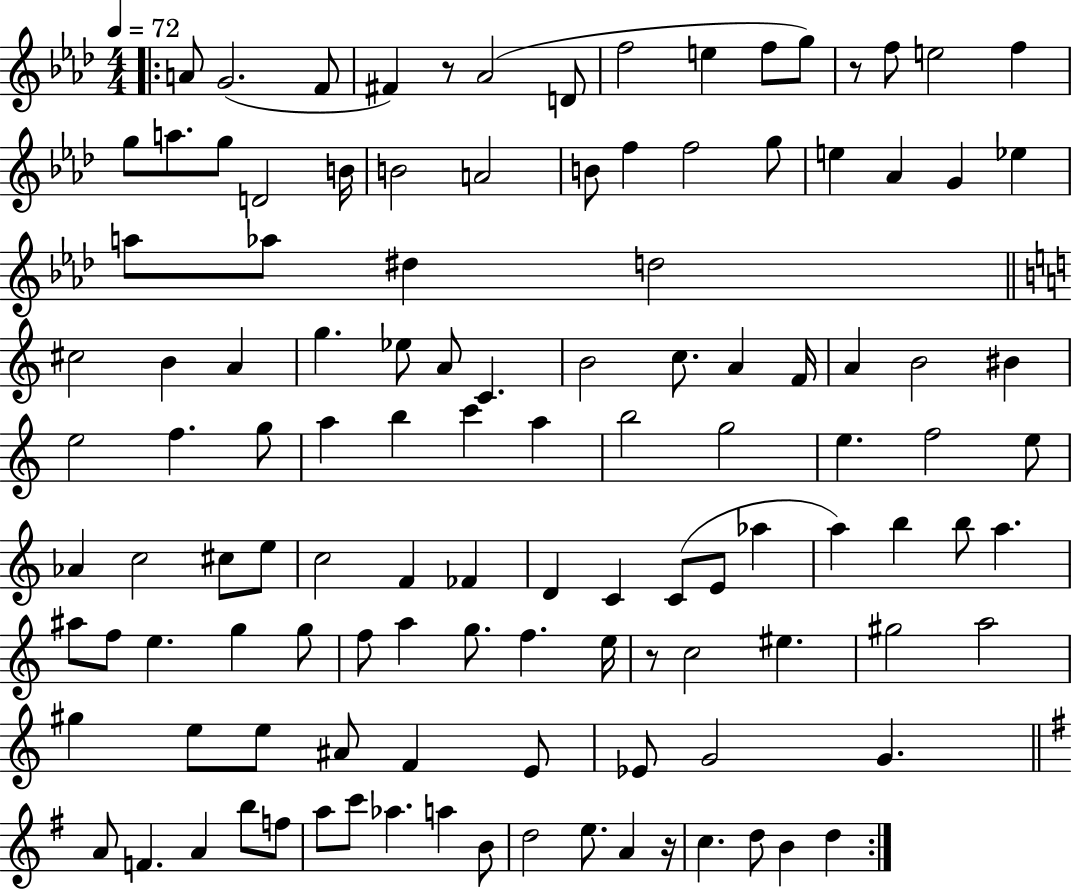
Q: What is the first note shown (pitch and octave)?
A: A4